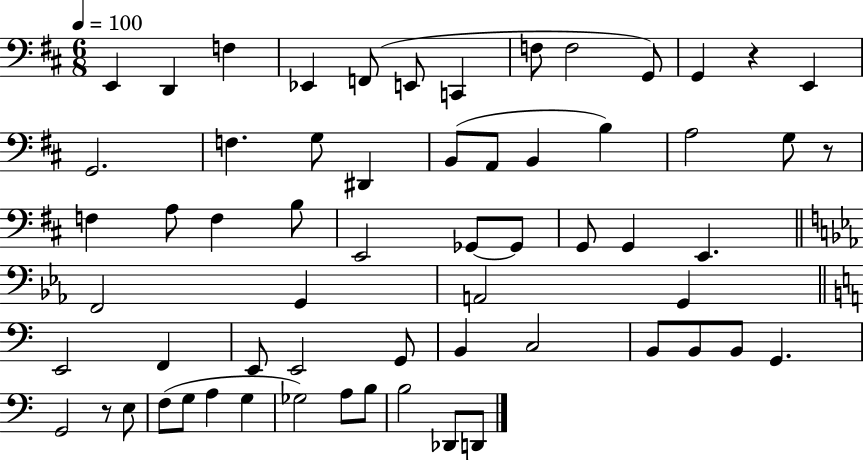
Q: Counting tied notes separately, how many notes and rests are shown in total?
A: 62